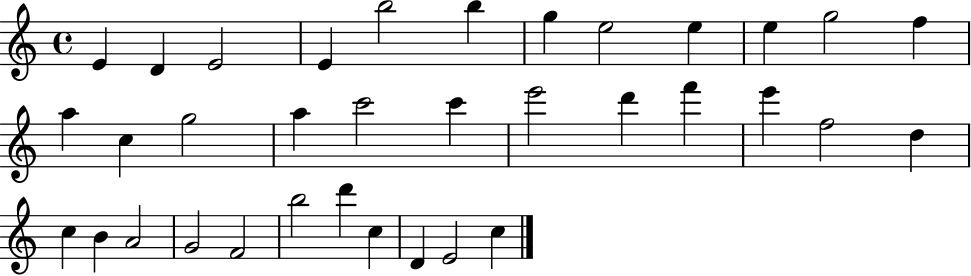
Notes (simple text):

E4/q D4/q E4/h E4/q B5/h B5/q G5/q E5/h E5/q E5/q G5/h F5/q A5/q C5/q G5/h A5/q C6/h C6/q E6/h D6/q F6/q E6/q F5/h D5/q C5/q B4/q A4/h G4/h F4/h B5/h D6/q C5/q D4/q E4/h C5/q